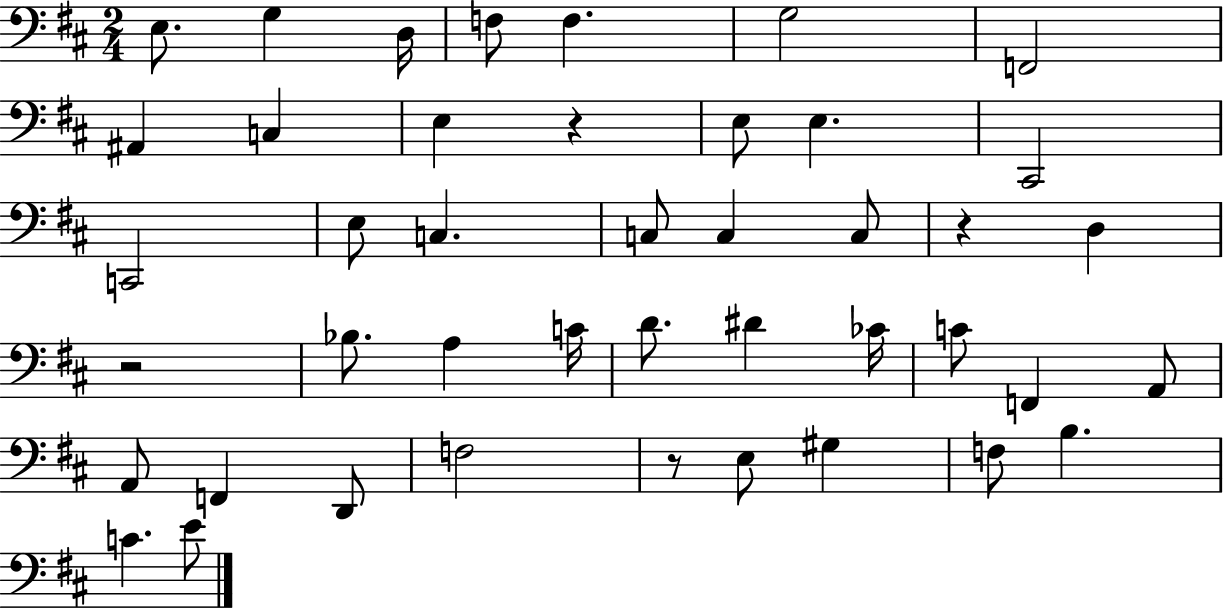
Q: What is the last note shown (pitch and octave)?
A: E4